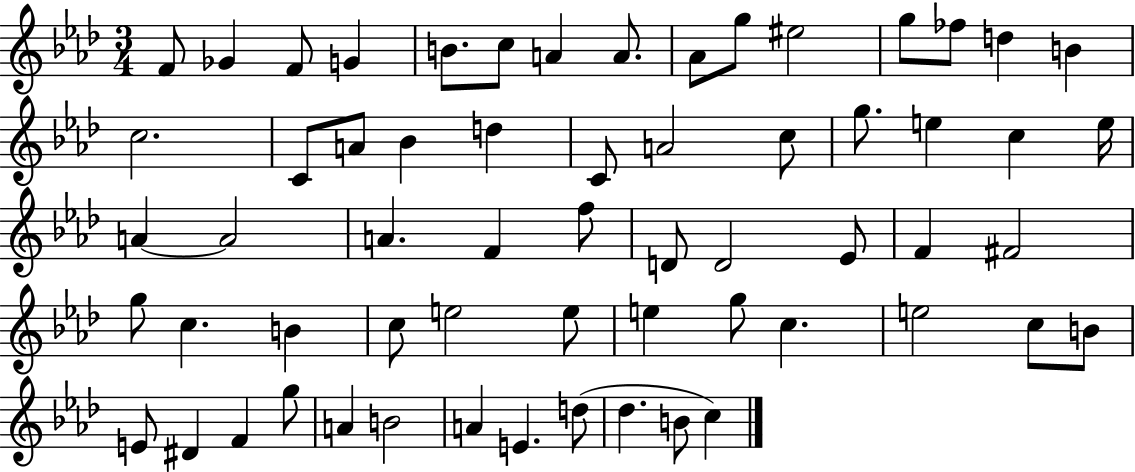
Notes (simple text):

F4/e Gb4/q F4/e G4/q B4/e. C5/e A4/q A4/e. Ab4/e G5/e E#5/h G5/e Fb5/e D5/q B4/q C5/h. C4/e A4/e Bb4/q D5/q C4/e A4/h C5/e G5/e. E5/q C5/q E5/s A4/q A4/h A4/q. F4/q F5/e D4/e D4/h Eb4/e F4/q F#4/h G5/e C5/q. B4/q C5/e E5/h E5/e E5/q G5/e C5/q. E5/h C5/e B4/e E4/e D#4/q F4/q G5/e A4/q B4/h A4/q E4/q. D5/e Db5/q. B4/e C5/q